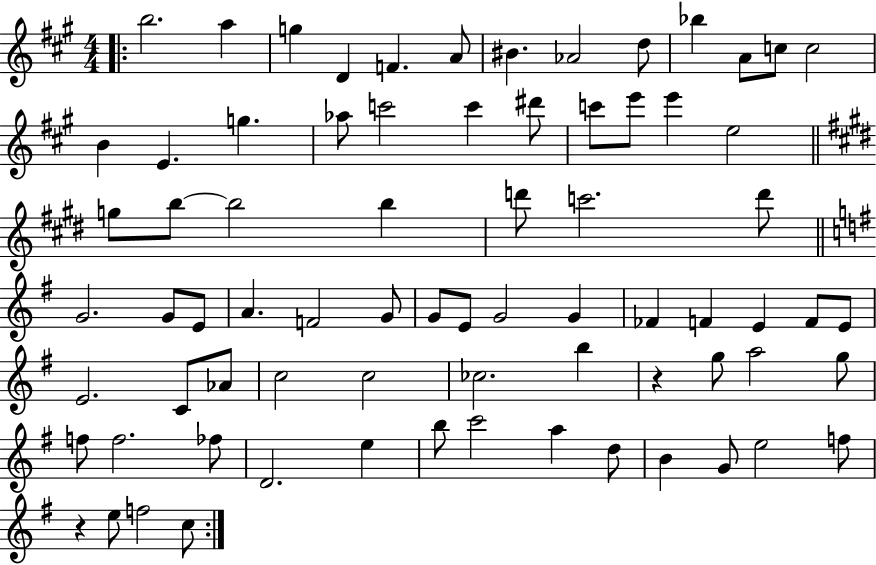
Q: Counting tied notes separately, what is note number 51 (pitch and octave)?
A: C5